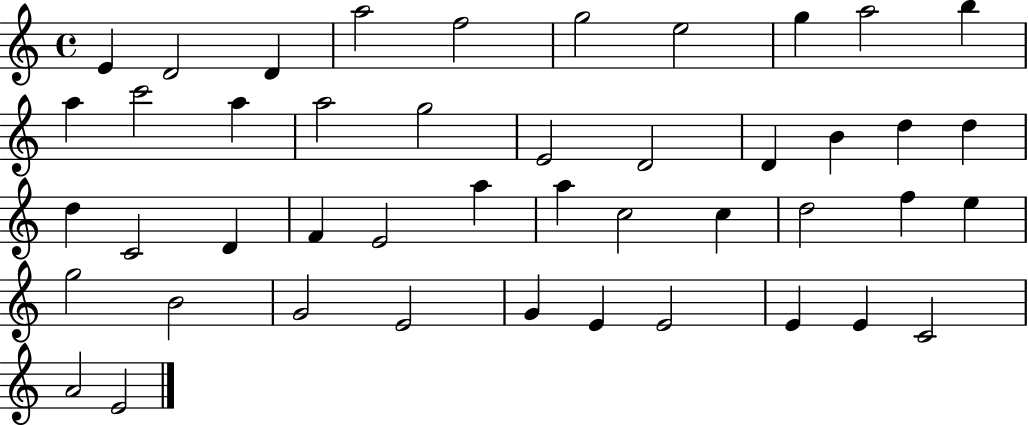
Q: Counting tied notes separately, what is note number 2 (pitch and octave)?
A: D4